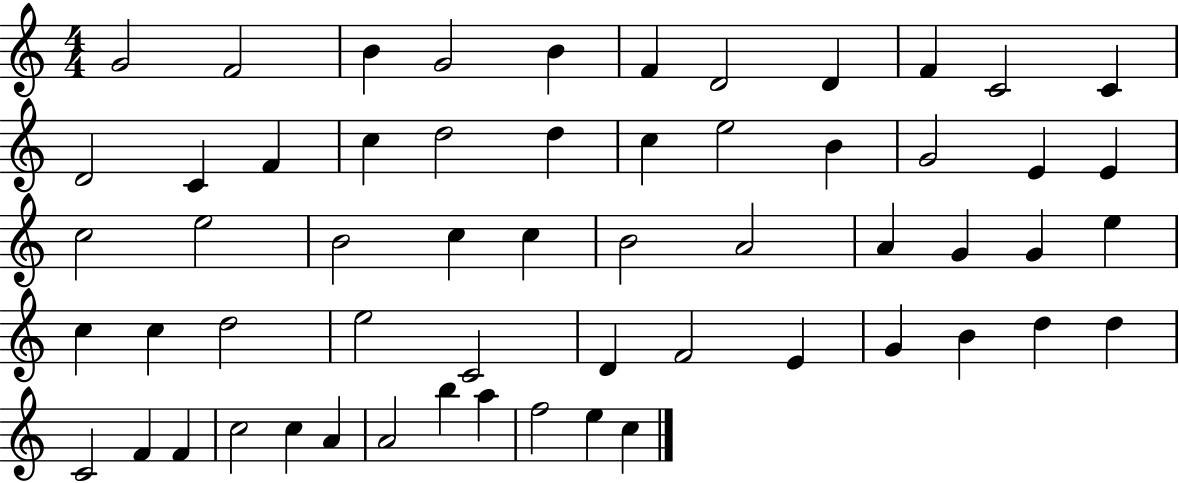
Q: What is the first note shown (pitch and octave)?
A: G4